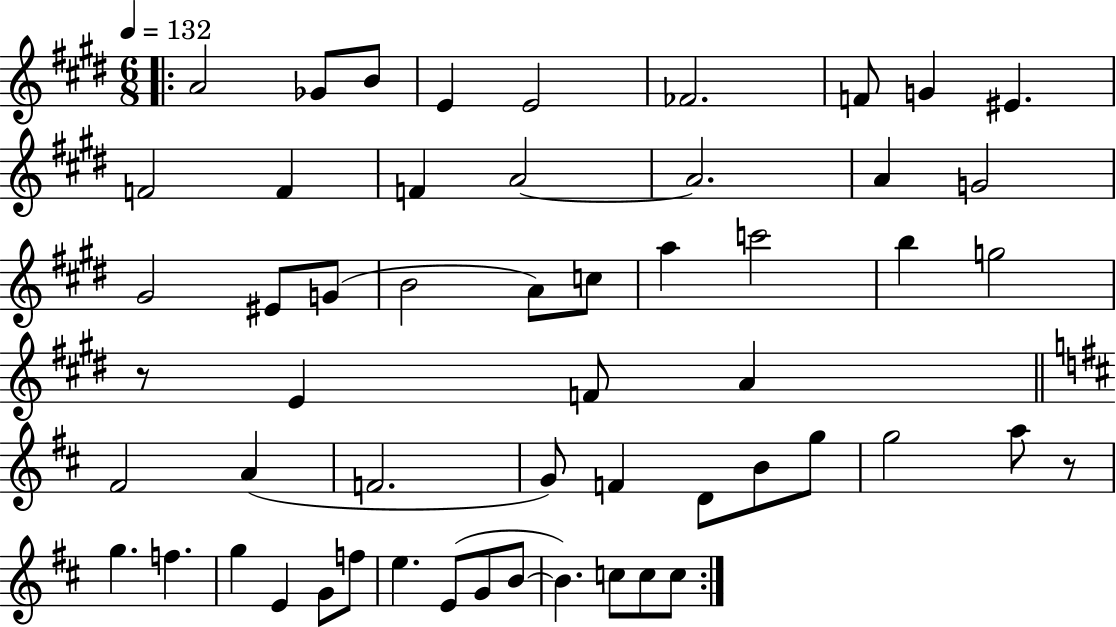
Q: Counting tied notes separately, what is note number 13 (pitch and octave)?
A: A4